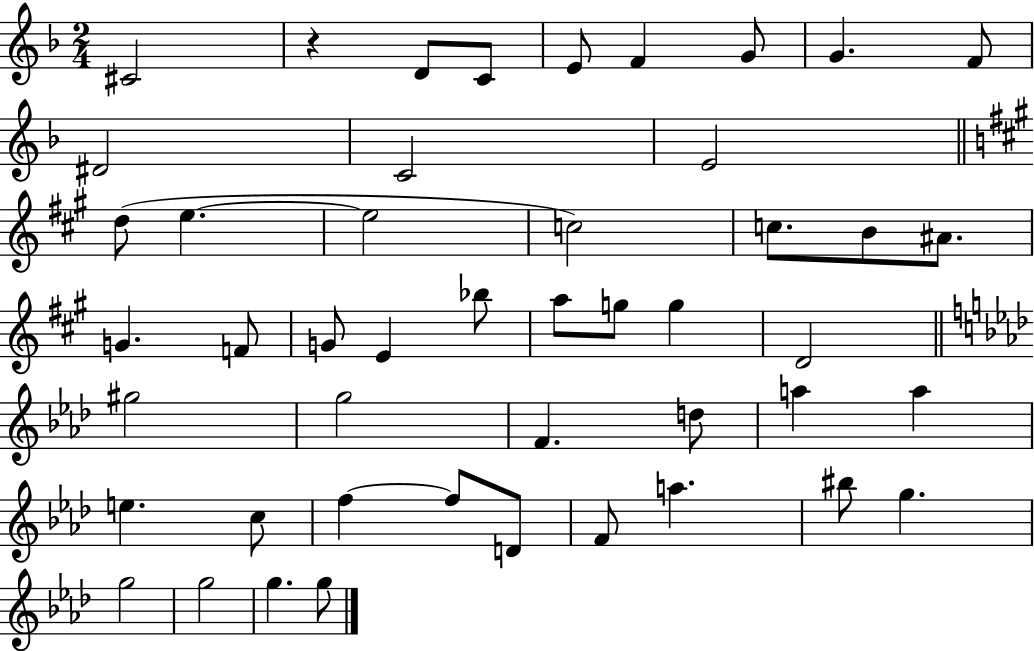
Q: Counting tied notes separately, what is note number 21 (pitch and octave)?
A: G4